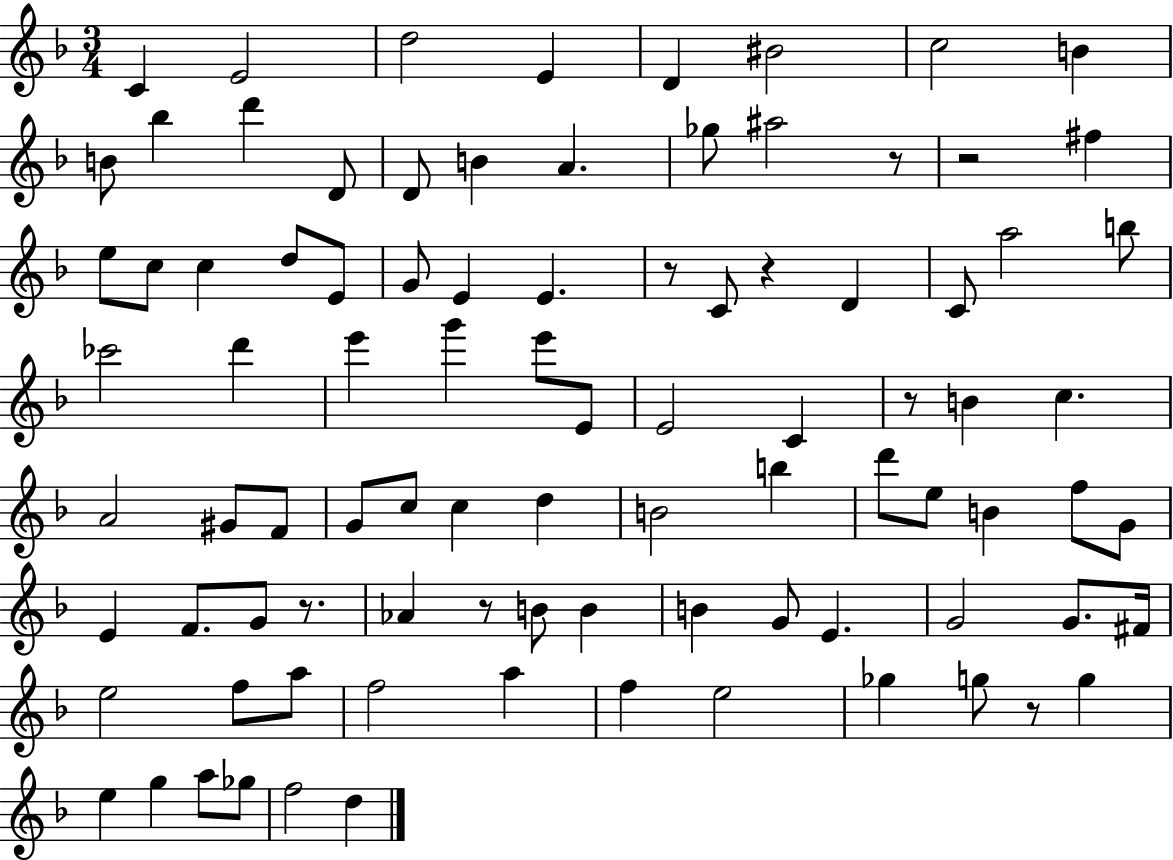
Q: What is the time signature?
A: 3/4